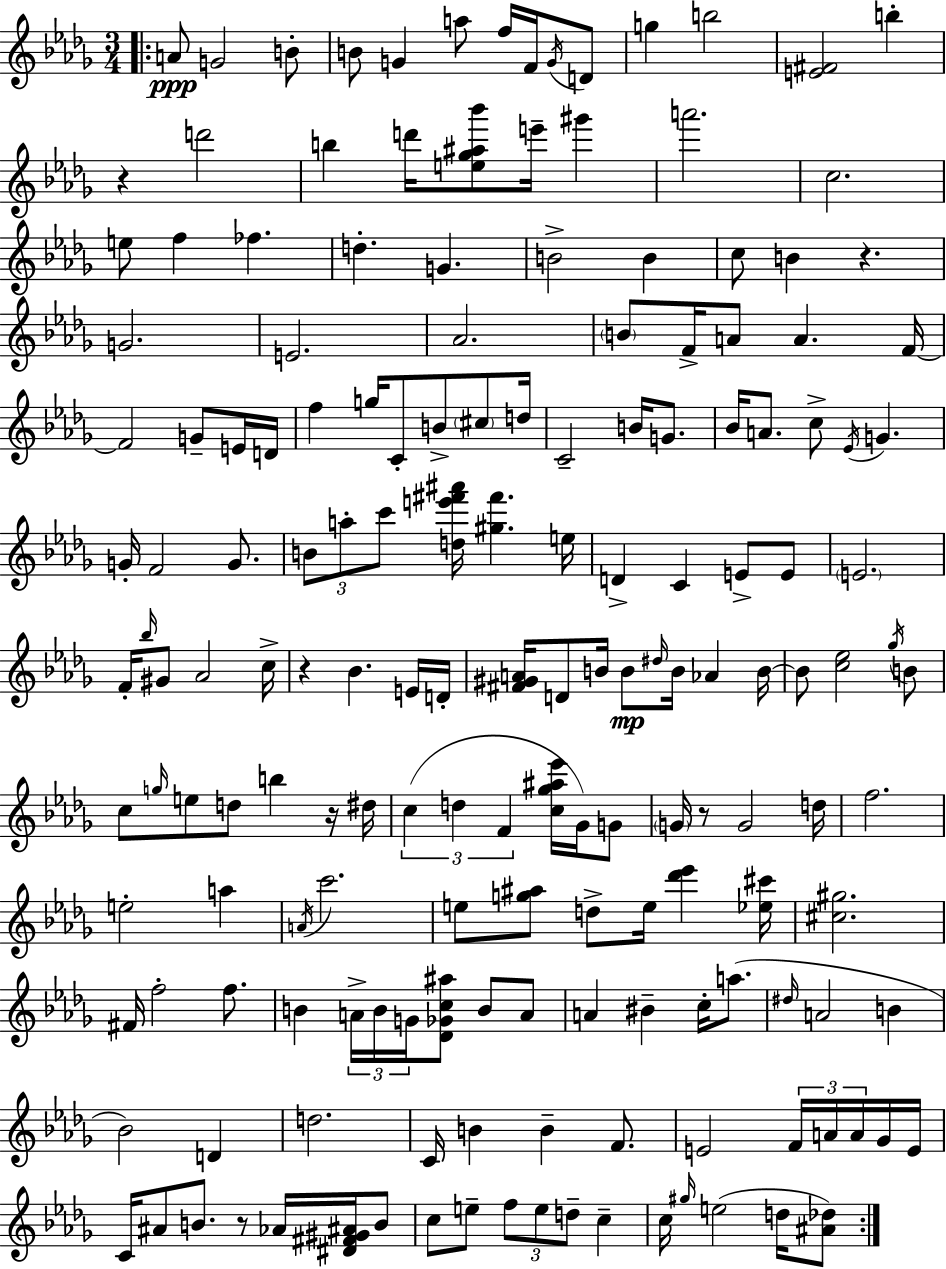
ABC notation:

X:1
T:
M:3/4
L:1/8
K:Bbm
|: !ppp!=A =G4 .=B | =B =G2 =a f/2 F/2 {/=G/2} =D | =g2 =b4 | [=E^F]4 .=b2 |
z2 =d'4 | =b2 =d'/2 [=eg^a_b'] !tenuto!=e'/2 ^g'2 | =a'6 | c6 |
=e f2 _f3 | .=d3 =G3 | !accent!=B4 =B2 | c =B2 z3 |
=G6 | =E6 | A6 | =B !accent!F/2 =A =A3 F/2- |
F4 !tenuto!=G =E/2 =D/2 | f2 =g/2 .C !accent!=B ^c =d/2 | !tenuto!C4 =B/2 =G3/2 | B/2 =A3/2 !accent!c {/E/2} =G3 |
.=G/2 F4 =G3/2 | (3=B .=a c' [=d=e'^f'^a']/2 [^g^f']3 =e/2 | !accent!=D2 C2 !accent!=E =E | =E6 |
.F/2 {b/2} ^G A4 !accent!c/2 | z2 B3 =E/2 .=D/2 | [^F^G=A]/2 =D =B/2 !mp!=B {^d/2} =B/2 _A2 =B/2- | =B [ce]4 {/g/2} =B |
c {=g/2} =e =d =b2 z/2 ^d/2 | (3(c2 =d2 F2 [cg^ae']/2 G/2) =G | =G/2 z =G4 =d/2 | f6 |
.=e4 =a2 | {/=A/2} c'6 | =e [=g^a] !accent!=d =e/2 [_d'_e']2 [_e^c']/2 | [^c^g]6 |
^F/2 .=f4 =f3/2 | =B2 (3!accent!=A/2 =B/2 =G/2 [D_Gc^a] =B =A | =A2 !tenuto!^B2 .c/2 (=a3/2 | {^d/2} =A4 =B2 |
B4) =D2 | =d6 | C/2 =B2 !tenuto!=B2 F3/2 | =E4 (3F/2 =A/2 =A/2 G/2 =E/2 |
C/2 ^A =B3/2 z _A/2 [^D^F^G^A]/2 =B | c !tenuto!=e (3f =e !tenuto!=d !tenuto!c2 | c/2 {^g/2} (=e4 =d/2 [^A_d]) :|